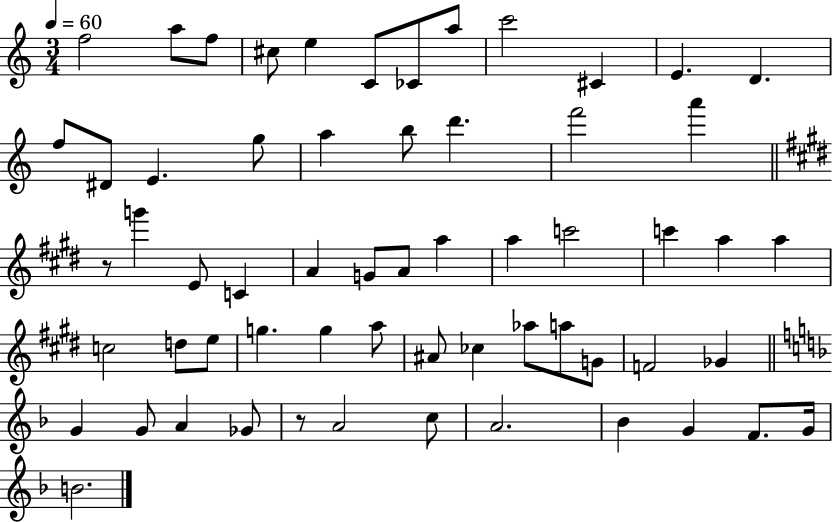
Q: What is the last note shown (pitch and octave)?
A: B4